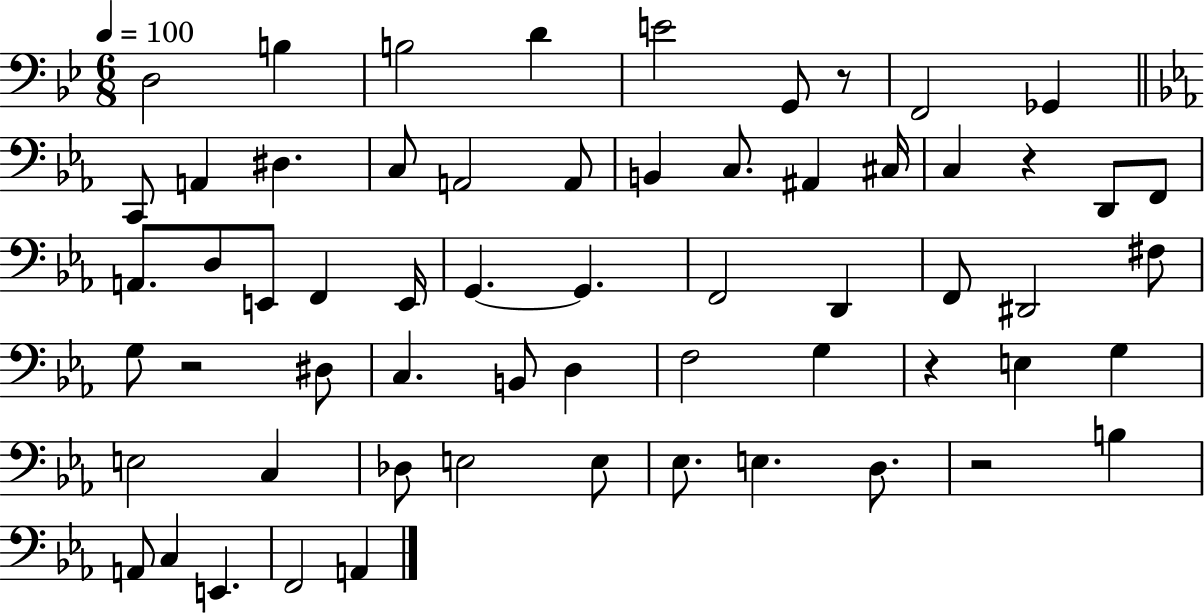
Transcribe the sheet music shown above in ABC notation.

X:1
T:
M:6/8
L:1/8
Q:1/4=100
K:Bb clef=bass
D,4 =B,2 | =B,4 D2 | =E4 G,, z | F,,4 _G,,2 ||
K:Eb clef=bass
C,, =A,,2 ^D,3 | C, =A,,4 =A,, | =B,,2 C,3/2 ^A,,2 ^C,/2 | C,2 z2 D,, F,, |
=A,,3/2 D, =E,, F,,2 =E,,/2 | G,,3- G,,3 | F,,4 D,,2 | F,, ^D,,4 ^F, |
G, z4 ^D, | C,3 =B,, D,2 | F,4 G,2 | z2 =E,2 G,2 |
=E,4 C,2 | _D, =E,4 =E, | E,3/2 =E,3 D,3/2 | z4 =B,2 |
=A,, C,2 =E,,3 | F,,4 =A,,2 |]